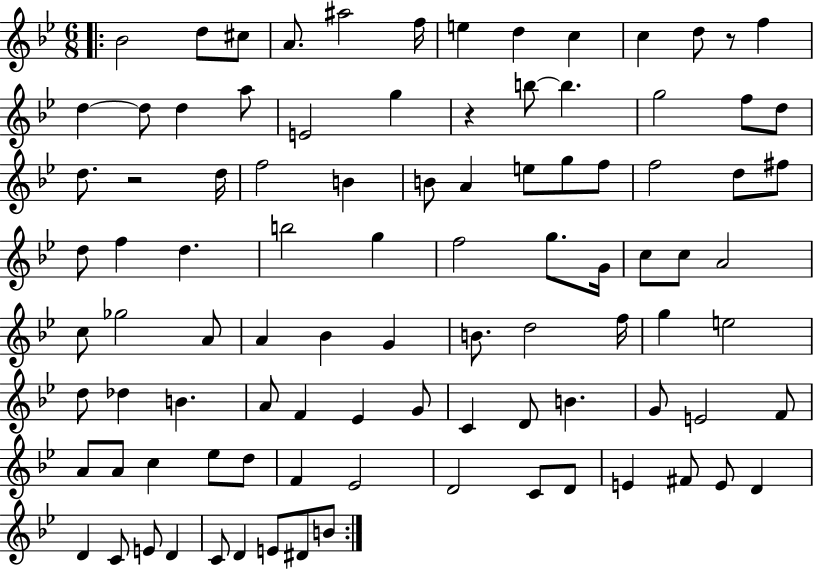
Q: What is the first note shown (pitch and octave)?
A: Bb4